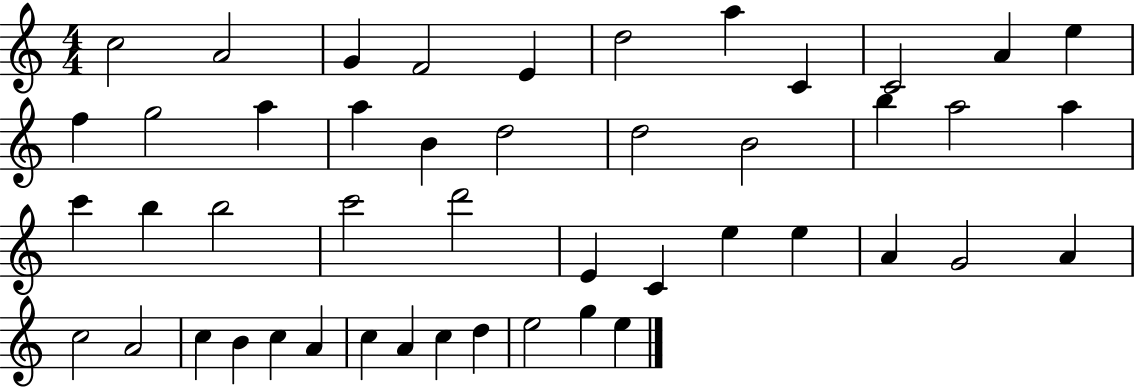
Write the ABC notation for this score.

X:1
T:
M:4/4
L:1/8
K:C
c4 A4 | G2 F4 E2 | d4 a2 C2 | C4 A2 e2 |
f2 g4 a2 | a2 B2 d4 | d4 B4 | b2 a4 a2 |
c'2 b2 b4 | c'4 d'4 | E2 C2 e2 e2 | A2 G4 A2 |
c4 A4 | c2 B2 c2 A2 | c2 A2 c2 d2 | e4 g2 e2 |]